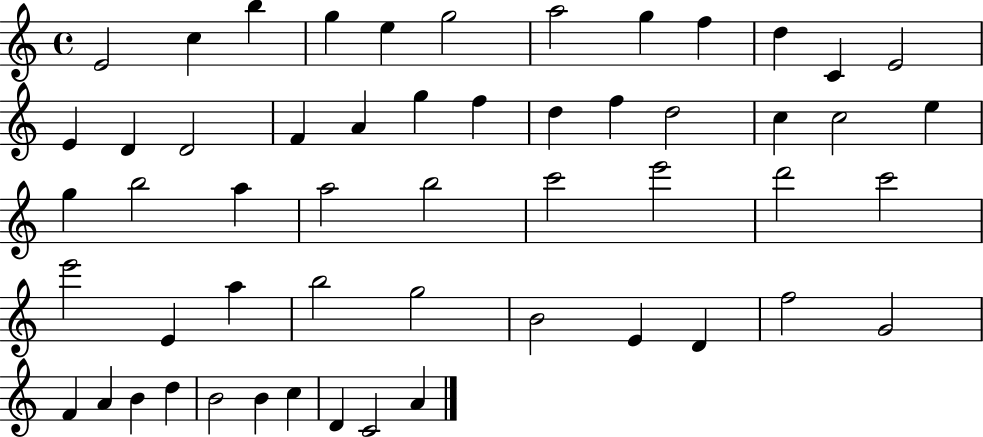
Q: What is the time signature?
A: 4/4